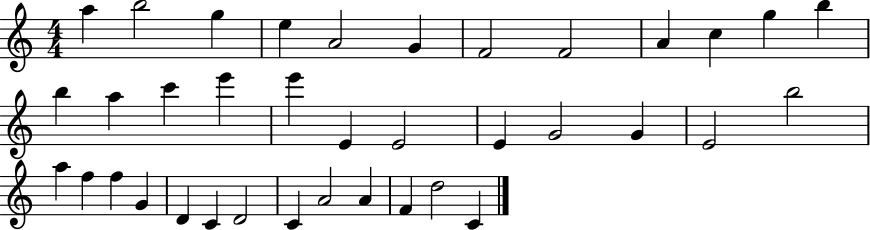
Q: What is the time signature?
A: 4/4